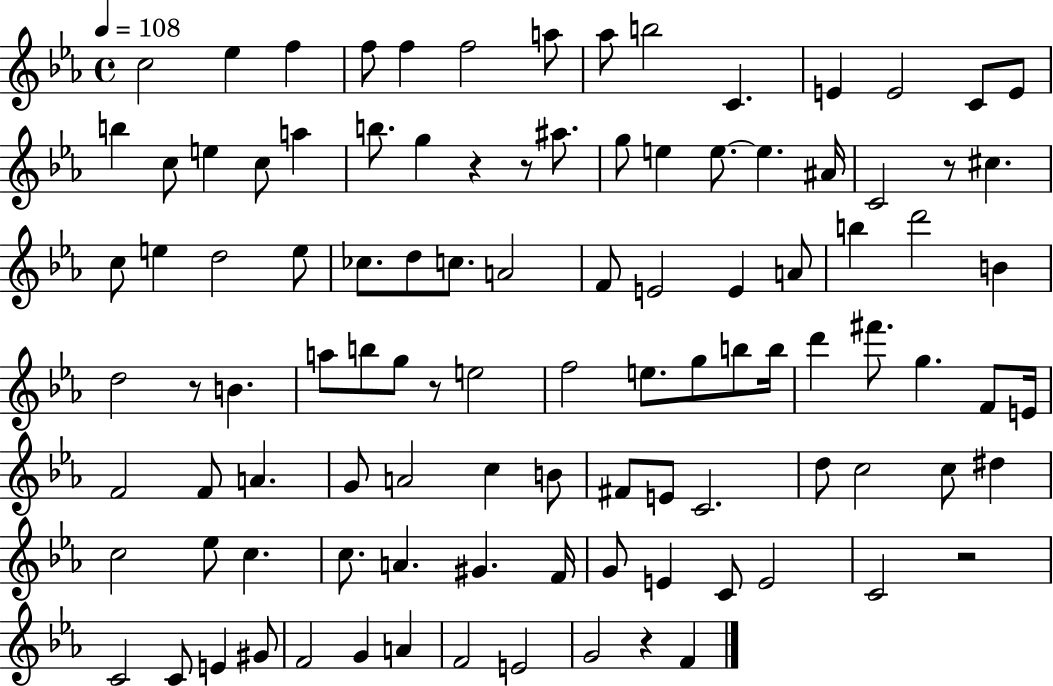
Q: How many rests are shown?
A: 7